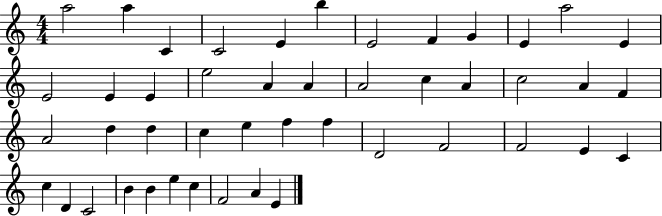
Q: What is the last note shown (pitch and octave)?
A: E4